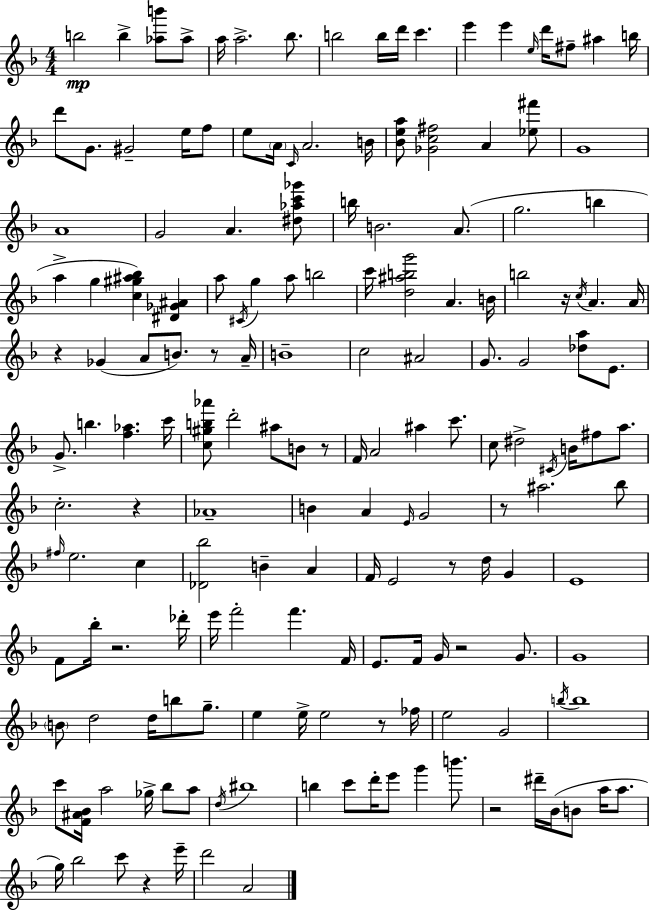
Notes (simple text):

B5/h B5/q [Ab5,B6]/e Ab5/e A5/s A5/h. Bb5/e. B5/h B5/s D6/s C6/q. E6/q E6/q {E5/s} D6/s F#5/e A#5/q B5/s D6/e G4/e. G#4/h E5/s F5/e E5/e A4/s {C4/s} A4/h. B4/s [Bb4,E5,A5]/e [Gb4,C5,F#5]/h A4/q [Eb5,F#6]/e G4/w A4/w G4/h A4/q. [D#5,Ab5,C6,Gb6]/e B5/s B4/h. A4/e. G5/h. B5/q A5/q G5/q [C5,G#5,A#5,Bb5]/q [D#4,Gb4,A#4]/q A5/e {C#4/s} G5/q A5/e B5/h C6/s [D5,A#5,B5,G6]/h A4/q. B4/s B5/h R/s {C5/s} A4/q. A4/s R/q Gb4/q A4/e B4/e. R/e A4/s B4/w C5/h A#4/h G4/e. G4/h [Db5,A5]/e E4/e. G4/e. B5/q. [F5,Ab5]/q. C6/s [C5,G#5,B5,Ab6]/e D6/h A#5/e B4/e R/e F4/s A4/h A#5/q C6/e. C5/e D#5/h {C#4/s} B4/s F#5/e A5/e. C5/h. R/q Ab4/w B4/q A4/q {E4/s} G4/h R/e A#5/h. Bb5/e {F#5/s} E5/h. C5/q [Db4,Bb5]/h B4/q A4/q F4/s E4/h R/e D5/s G4/q E4/w F4/e Bb5/s R/h. Db6/s E6/s F6/h F6/q. F4/s E4/e. F4/s G4/s R/h G4/e. G4/w B4/e D5/h D5/s B5/e G5/e. E5/q E5/s E5/h R/e Fb5/s E5/h G4/h {B5/s} B5/w C6/e [F4,A#4,Bb4]/s A5/h Gb5/s Bb5/e A5/e {D5/s} B#5/w B5/q C6/e D6/s E6/e G6/q B6/e. R/h D#6/s Bb4/s B4/e A5/s A5/e. G5/s Bb5/h C6/e R/q E6/s D6/h A4/h